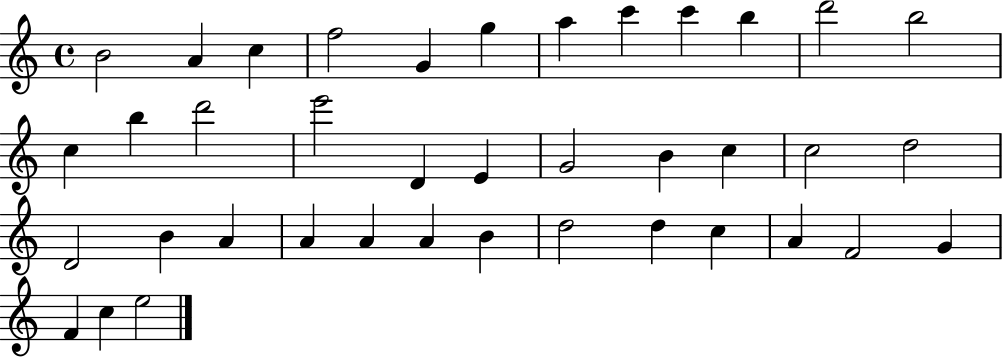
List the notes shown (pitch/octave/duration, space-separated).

B4/h A4/q C5/q F5/h G4/q G5/q A5/q C6/q C6/q B5/q D6/h B5/h C5/q B5/q D6/h E6/h D4/q E4/q G4/h B4/q C5/q C5/h D5/h D4/h B4/q A4/q A4/q A4/q A4/q B4/q D5/h D5/q C5/q A4/q F4/h G4/q F4/q C5/q E5/h